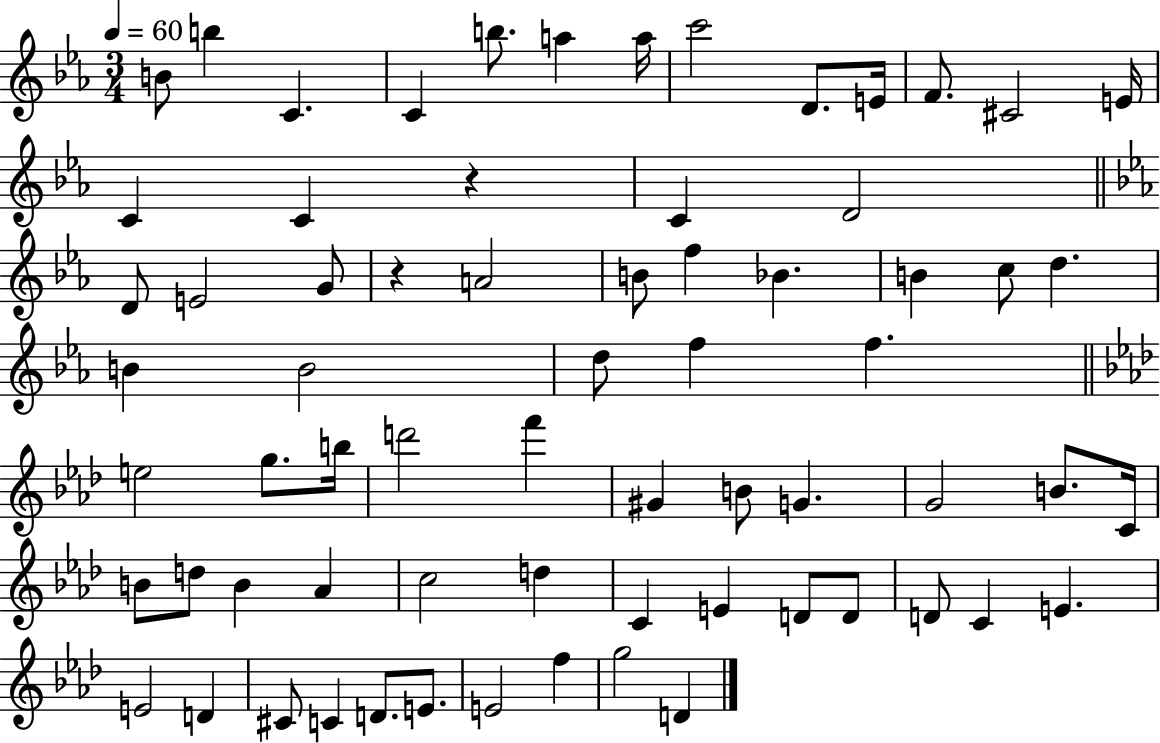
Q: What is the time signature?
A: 3/4